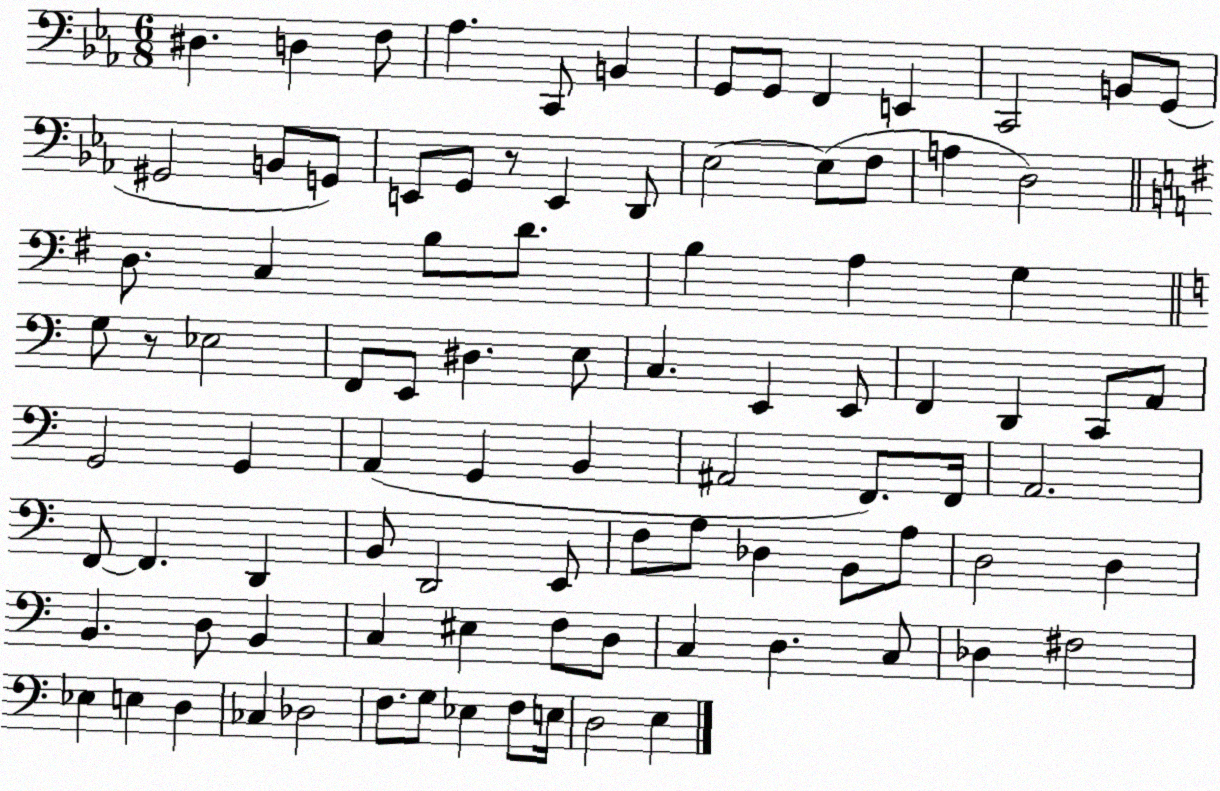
X:1
T:
M:6/8
L:1/8
K:Eb clef=bass
^D,3 =D,2 F, | A,3 C,, =B,,2 | G,, G,, F,,2 =E,,2 | C,,4 =B,, (G,, |
^G,,4 =B,, =G,,) | =E,, G,, z =E,,2 D,, | E,4- (E, F, | =A,2 D,4) ||
K:Em clef=bass
D,3/2 C,2 B, D3/2 | B,2 A,2 G,2 ||
K:Am clef=bass
G, z _E,4 | F,, E,, ^D,3 E, | C,3 E,,2 E,, | F,,2 D,,2 C,, A,, |
G,,4 G,,2 | (A,,2 G,,2 B,,2 | ^A,,4 F,,3/2) F,,/2 | A,,6 |
F,,- F,,3 D,,2 | B,, D,,4 E,, | F, A, _D,2 B,, A, | D,4 D,2 |
B,,3 D, B,,2 | C,2 ^E,2 F, D, | C,2 D,3 C, | _D,2 ^F,4 |
_E,2 =E,2 D,2 | _C,2 _D,4 | F,3/2 G, _E,2 F, =E,/2 | D,4 E,2 |]